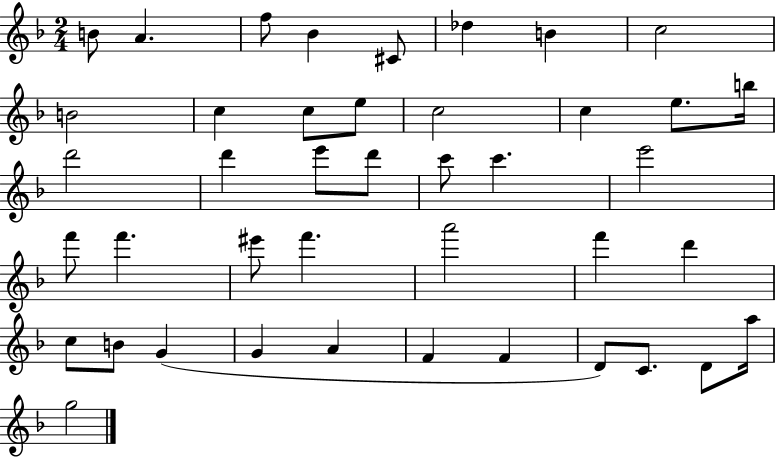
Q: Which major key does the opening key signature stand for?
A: F major